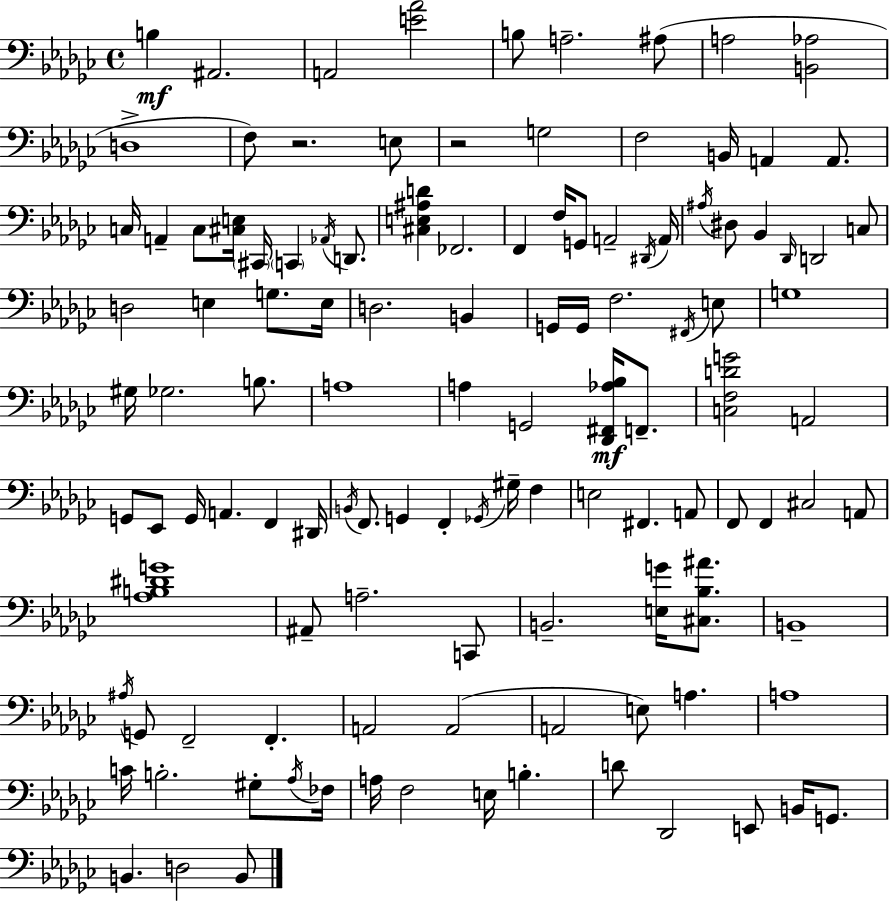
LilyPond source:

{
  \clef bass
  \time 4/4
  \defaultTimeSignature
  \key ees \minor
  b4\mf ais,2. | a,2 <e' aes'>2 | b8 a2.-- ais8( | a2 <b, aes>2 | \break d1-> | f8) r2. e8 | r2 g2 | f2 b,16 a,4 a,8. | \break c16 a,4-- c8 <cis e>16 \parenthesize cis,16 \parenthesize c,4 \acciaccatura { aes,16 } d,8. | <cis e ais d'>4 fes,2. | f,4 f16 g,8 a,2-- \acciaccatura { dis,16 } a,16 | \acciaccatura { ais16 } dis8 bes,4 \grace { des,16 } d,2 c8 | \break d2 e4 g8. e16 | d2. b,4 | g,16 g,16 f2. \acciaccatura { fis,16 } e8 | g1 | \break gis16 ges2. b8. | a1 | a4 g,2 <des, fis, aes bes>16\mf f,8.-- | <c f d' g'>2 a,2 | \break g,8 ees,8 g,16 a,4. f,4 dis,16 | \acciaccatura { b,16 } f,8. g,4 f,4-. \acciaccatura { ges,16 } gis16-- f4 | e2 fis,4. a,8 | f,8 f,4 cis2 a,8 | \break <aes b dis' g'>1 | ais,8-- a2.-- c,8 | b,2.-- <e g'>16 <cis bes ais'>8. | b,1-- | \break \acciaccatura { ais16 } g,8 f,2-- f,4.-. | a,2 a,2( | a,2 e8) a4. | a1 | \break c'16 b2.-. gis8-. \acciaccatura { aes16 } fes16 | a16 f2 e16 b4.-. | d'8 des,2 e,8 b,16 g,8. | b,4. d2 b,8 | \break \bar "|."
}